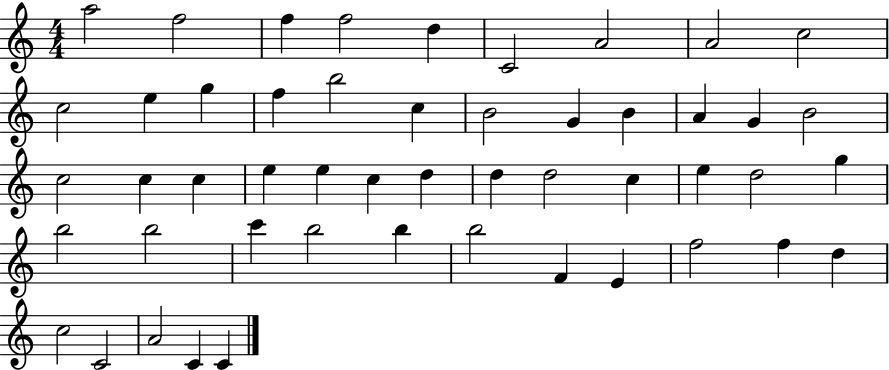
A5/h F5/h F5/q F5/h D5/q C4/h A4/h A4/h C5/h C5/h E5/q G5/q F5/q B5/h C5/q B4/h G4/q B4/q A4/q G4/q B4/h C5/h C5/q C5/q E5/q E5/q C5/q D5/q D5/q D5/h C5/q E5/q D5/h G5/q B5/h B5/h C6/q B5/h B5/q B5/h F4/q E4/q F5/h F5/q D5/q C5/h C4/h A4/h C4/q C4/q